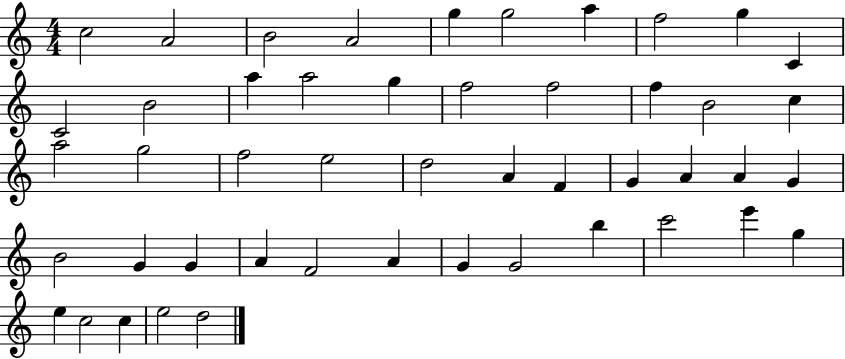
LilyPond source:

{
  \clef treble
  \numericTimeSignature
  \time 4/4
  \key c \major
  c''2 a'2 | b'2 a'2 | g''4 g''2 a''4 | f''2 g''4 c'4 | \break c'2 b'2 | a''4 a''2 g''4 | f''2 f''2 | f''4 b'2 c''4 | \break a''2 g''2 | f''2 e''2 | d''2 a'4 f'4 | g'4 a'4 a'4 g'4 | \break b'2 g'4 g'4 | a'4 f'2 a'4 | g'4 g'2 b''4 | c'''2 e'''4 g''4 | \break e''4 c''2 c''4 | e''2 d''2 | \bar "|."
}